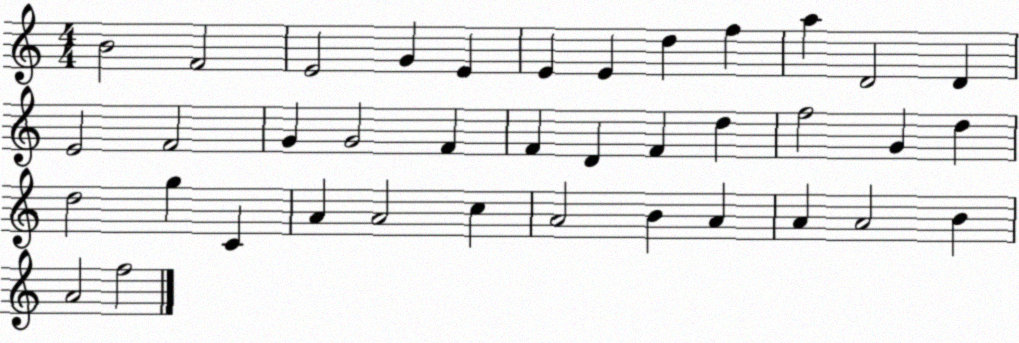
X:1
T:
M:4/4
L:1/8
K:C
B4 F4 | E4 G2 E2 | E2 E2 d2 f2 | a2 D4 D2 |
E4 F4 | G2 G4 F2 | F2 D2 F2 d2 | f4 G2 d2 |
d4 g2 C2 | A2 A4 c2 | A4 B2 A2 | A2 A4 B2 |
A4 f4 |]